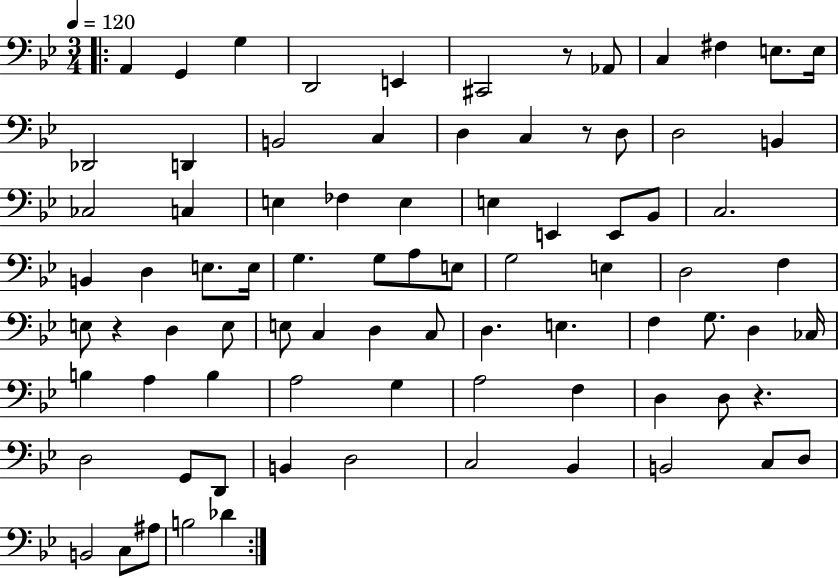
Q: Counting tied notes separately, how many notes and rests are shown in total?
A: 83